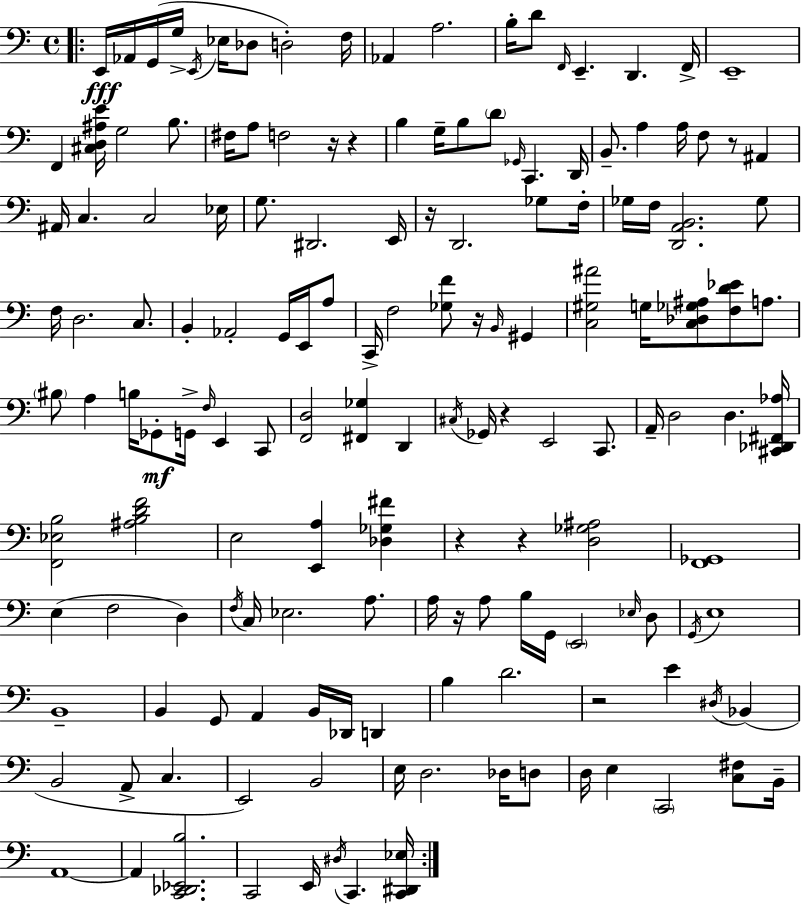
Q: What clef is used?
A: bass